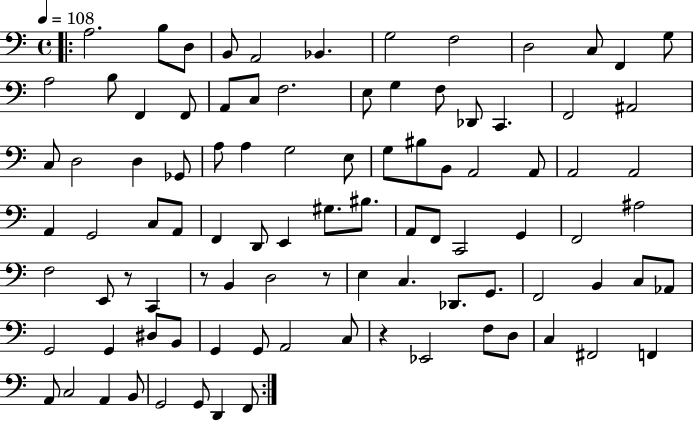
X:1
T:
M:C
L:1/8
Q:1/4=108
K:C clef=bass
|: A,6 B, D, | B,, A,,4 _B,,3 | G,4 F,4 | D,4 C, F,,2 G, |
A,4 B, F,,2 F,, | A,, C, F,6 | E, G,2 F, _D,, C,,3 | F,,4 ^A,,4 |
C, D,4 D,2 _G,, | A, A,2 G,4 E, | G, ^B, =B,, A,,4 A,, | A,,4 A,,4 |
A,,2 G,,4 C, A,, | F,,2 D,, E,,2 ^G,3/2 ^B,3/2 | A,, F,, C,,4 G,,2 | F,,4 ^A,4 |
F,4 E,, z C,,2 | z B,,2 D,4 z | E,2 C,3 _D,,3/2 G,,3/2 | F,,4 B,,2 C, _A,, |
G,,4 G,,2 ^D, B,, | G,,2 G,, A,,4 C, | z2 _E,,4 F, D, | C,2 ^F,,4 =F,,2 |
A,, C,4 A,,2 B,, | G,,4 G,, D,,2 F,, :|